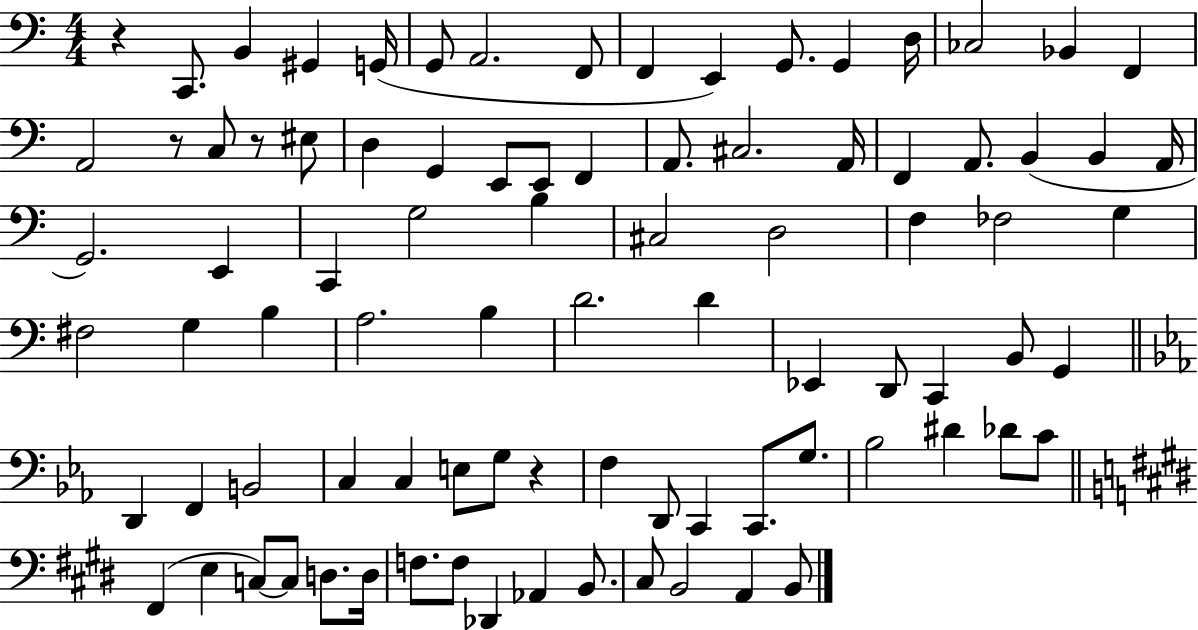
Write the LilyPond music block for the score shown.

{
  \clef bass
  \numericTimeSignature
  \time 4/4
  \key c \major
  r4 c,8. b,4 gis,4 g,16( | g,8 a,2. f,8 | f,4 e,4) g,8. g,4 d16 | ces2 bes,4 f,4 | \break a,2 r8 c8 r8 eis8 | d4 g,4 e,8 e,8 f,4 | a,8. cis2. a,16 | f,4 a,8. b,4( b,4 a,16 | \break g,2.) e,4 | c,4 g2 b4 | cis2 d2 | f4 fes2 g4 | \break fis2 g4 b4 | a2. b4 | d'2. d'4 | ees,4 d,8 c,4 b,8 g,4 | \break \bar "||" \break \key ees \major d,4 f,4 b,2 | c4 c4 e8 g8 r4 | f4 d,8 c,4 c,8. g8. | bes2 dis'4 des'8 c'8 | \break \bar "||" \break \key e \major fis,4( e4 c8~) c8 d8. d16 | f8. f8 des,4 aes,4 b,8. | cis8 b,2 a,4 b,8 | \bar "|."
}